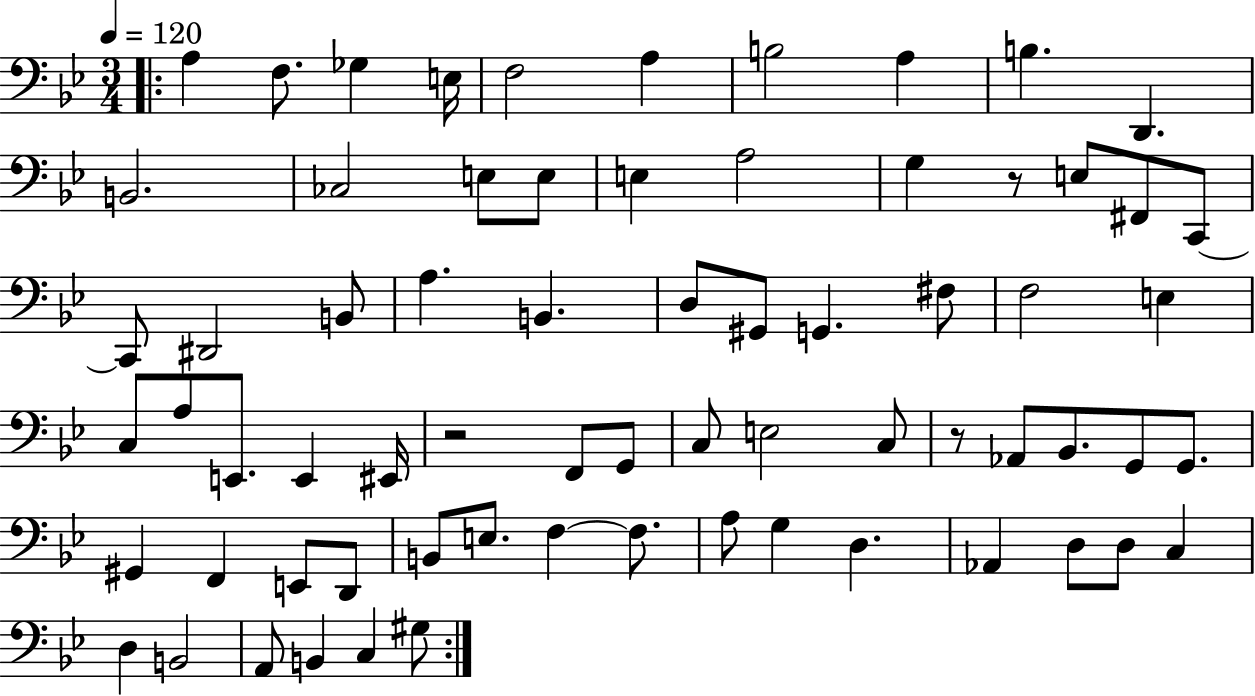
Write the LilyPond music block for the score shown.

{
  \clef bass
  \numericTimeSignature
  \time 3/4
  \key bes \major
  \tempo 4 = 120
  \repeat volta 2 { \bar ".|:" a4 f8. ges4 e16 | f2 a4 | b2 a4 | b4. d,4. | \break b,2. | ces2 e8 e8 | e4 a2 | g4 r8 e8 fis,8 c,8~ | \break c,8 dis,2 b,8 | a4. b,4. | d8 gis,8 g,4. fis8 | f2 e4 | \break c8 a8 e,8. e,4 eis,16 | r2 f,8 g,8 | c8 e2 c8 | r8 aes,8 bes,8. g,8 g,8. | \break gis,4 f,4 e,8 d,8 | b,8 e8. f4~ f8. | a8 g4 d4. | aes,4 d8 d8 c4 | \break d4 b,2 | a,8 b,4 c4 gis8 | }
}